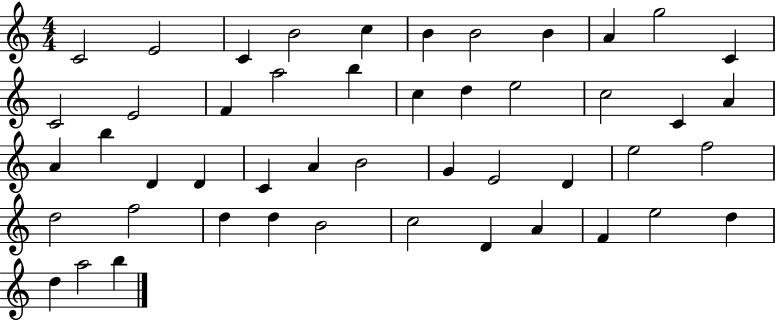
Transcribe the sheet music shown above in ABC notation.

X:1
T:
M:4/4
L:1/8
K:C
C4 E4 | C2 B4 c2 | B2 B4 B2 | A2 g4 C2 |
C4 E4 | F2 a4 b2 | c2 d2 e4 | c4 C2 A2 |
A2 b2 D2 D2 | C2 A2 B4 | G2 E4 D2 | e4 f4 |
d4 f4 | d2 d2 B4 | c4 D2 A2 | F2 e4 d2 |
d2 a4 b2 |]